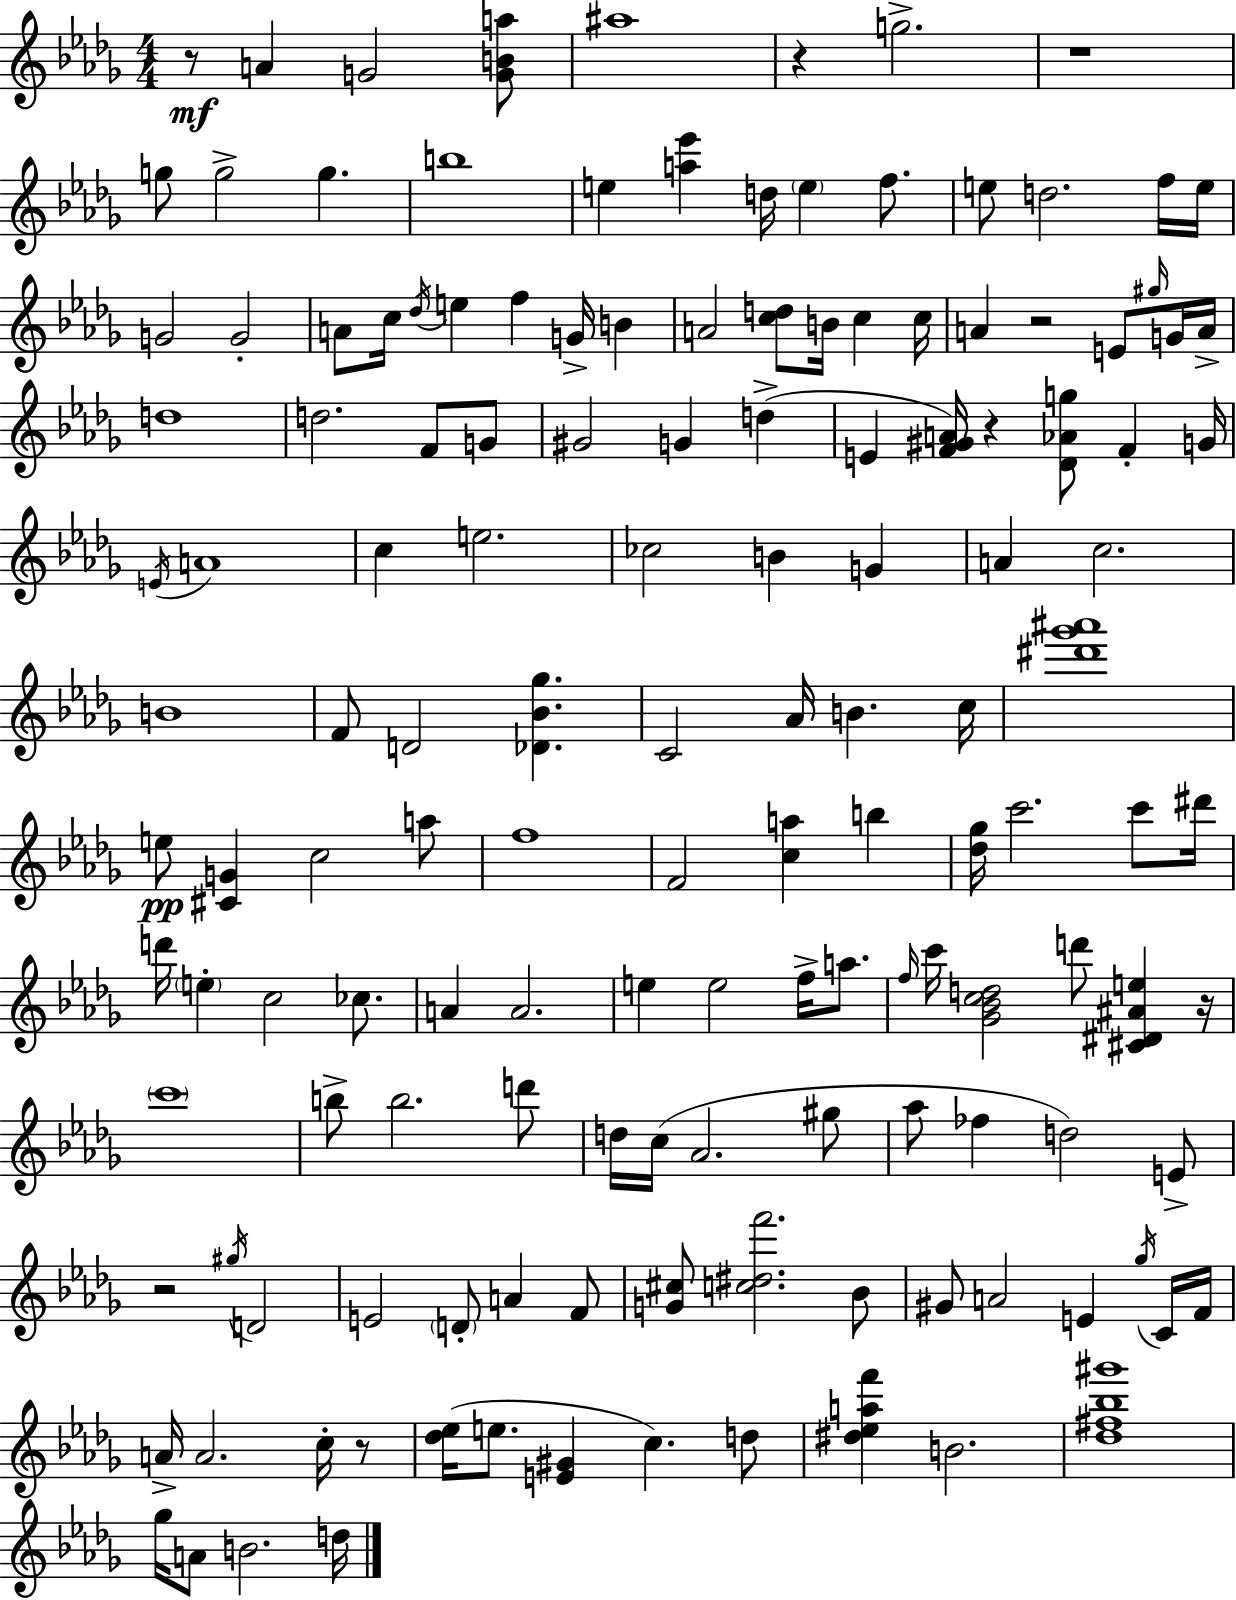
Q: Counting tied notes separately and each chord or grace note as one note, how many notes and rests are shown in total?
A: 144